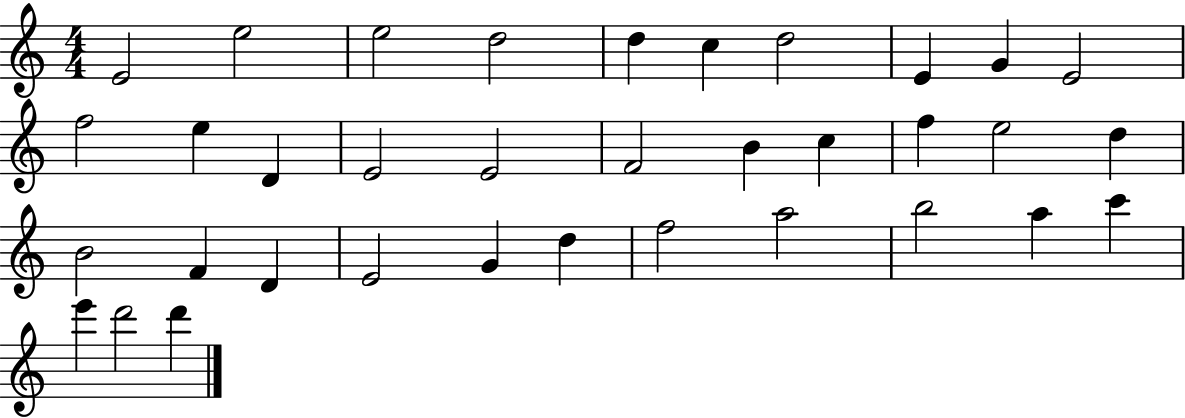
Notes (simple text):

E4/h E5/h E5/h D5/h D5/q C5/q D5/h E4/q G4/q E4/h F5/h E5/q D4/q E4/h E4/h F4/h B4/q C5/q F5/q E5/h D5/q B4/h F4/q D4/q E4/h G4/q D5/q F5/h A5/h B5/h A5/q C6/q E6/q D6/h D6/q